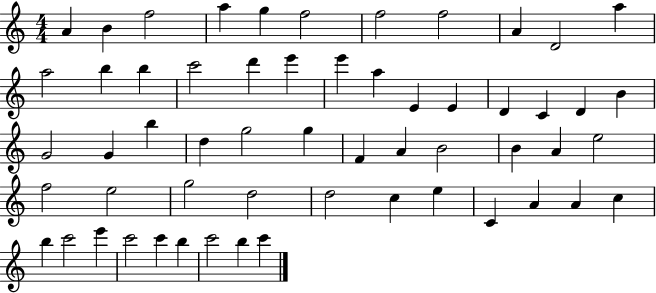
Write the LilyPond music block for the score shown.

{
  \clef treble
  \numericTimeSignature
  \time 4/4
  \key c \major
  a'4 b'4 f''2 | a''4 g''4 f''2 | f''2 f''2 | a'4 d'2 a''4 | \break a''2 b''4 b''4 | c'''2 d'''4 e'''4 | e'''4 a''4 e'4 e'4 | d'4 c'4 d'4 b'4 | \break g'2 g'4 b''4 | d''4 g''2 g''4 | f'4 a'4 b'2 | b'4 a'4 e''2 | \break f''2 e''2 | g''2 d''2 | d''2 c''4 e''4 | c'4 a'4 a'4 c''4 | \break b''4 c'''2 e'''4 | c'''2 c'''4 b''4 | c'''2 b''4 c'''4 | \bar "|."
}